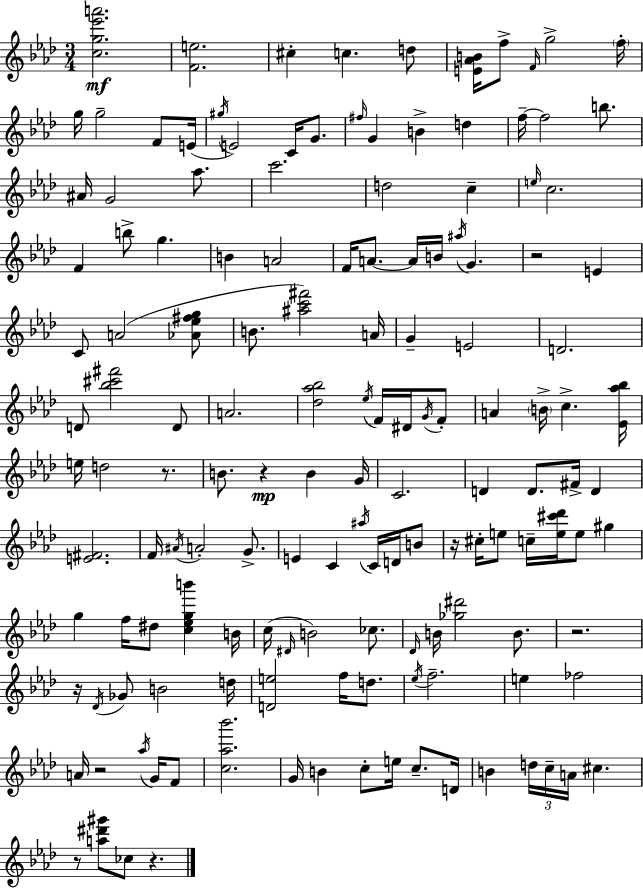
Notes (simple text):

[C5,G5,Eb6,A6]/h. [F4,E5]/h. C#5/q C5/q. D5/e [E4,Ab4,B4]/s F5/e {F4/s} G5/h F5/s G5/s G5/h F4/e E4/s {G#5/s} E4/h C4/s G4/e. {F#5/s} G4/q B4/q D5/q F5/s F5/h B5/e. A#4/s G4/h Ab5/e. C6/h. D5/h C5/q {E5/s} C5/h. F4/q B5/e G5/q. B4/q A4/h F4/s A4/e. A4/s B4/s {A#5/s} G4/q. R/h E4/q C4/e A4/h [Ab4,Eb5,F#5,G5]/e B4/e. [A#5,C6,F#6]/h A4/s G4/q E4/h D4/h. D4/e [Bb5,C#6,F#6]/h D4/e A4/h. [Db5,Ab5,Bb5]/h {Eb5/s} F4/s D#4/s {G4/s} F4/e A4/q B4/s C5/q. [Eb4,Ab5,Bb5]/s E5/s D5/h R/e. B4/e. R/q B4/q G4/s C4/h. D4/q D4/e. F#4/s D4/q [E4,F#4]/h. F4/s {A#4/s} A4/h G4/e. E4/q C4/q {A#5/s} C4/s D4/s B4/e R/s C#5/s E5/e C5/s [E5,C#6,Db6]/s E5/e G#5/q G5/q F5/s D#5/e [C5,Eb5,G5,B6]/q B4/s C5/s {D#4/s} B4/h Cb5/e. {Db4/s} B4/s [Gb5,D#6]/h B4/e. R/h. R/s {Db4/s} Gb4/e B4/h D5/s [D4,E5]/h F5/s D5/e. {Eb5/s} F5/h. E5/q Fb5/h A4/s R/h {Ab5/s} G4/s F4/e [C5,Ab5,Bb6]/h. G4/s B4/q C5/e E5/s C5/e. D4/s B4/q 3(D5/s C5/s A4/s) C#5/q. R/e [A5,D#6,G#6]/e Cb5/e R/q.